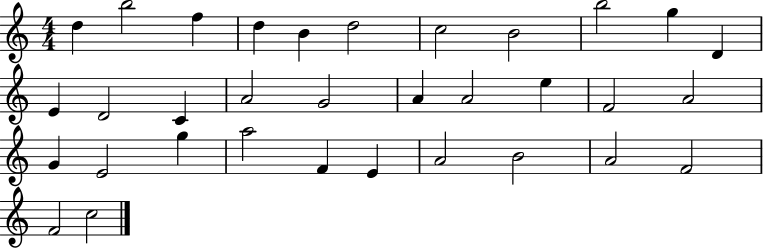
X:1
T:
M:4/4
L:1/8
K:C
d2 b4 f2 | d2 B2 d4 | c4 B4 | b4 g2 D2 |
E2 D4 C2 | A4 G4 | A2 A4 e2 | F4 A4 |
G2 E4 g2 | a4 F2 E2 | A4 B4 | A4 F4 |
F4 c4 |]